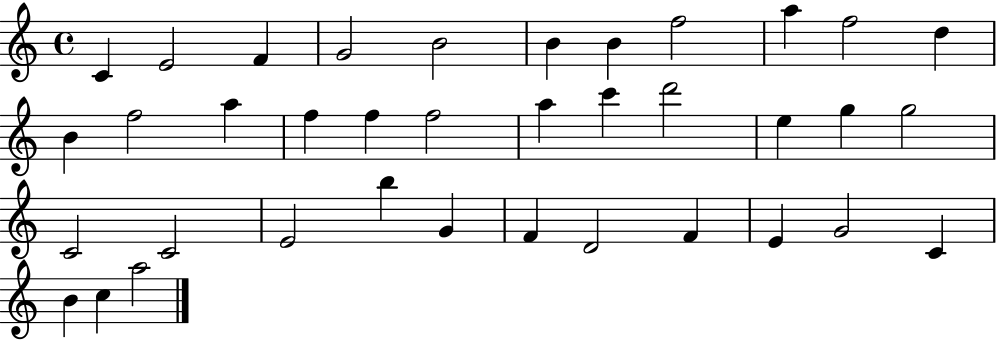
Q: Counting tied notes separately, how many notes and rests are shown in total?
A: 37